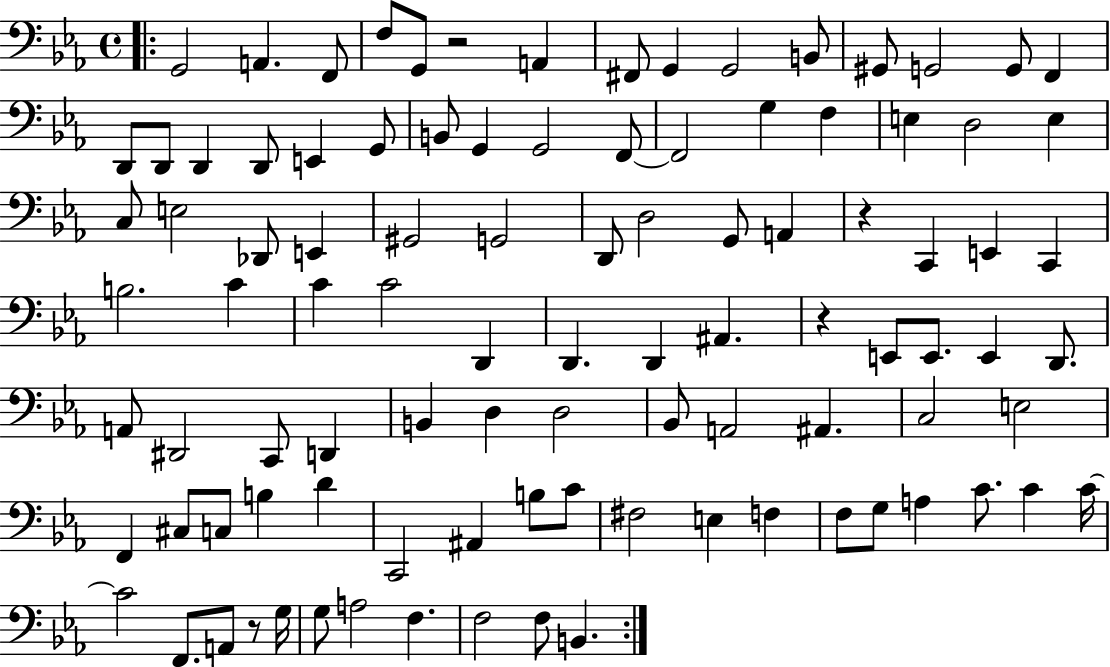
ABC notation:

X:1
T:
M:C
L:1/8
K:Eb clef=bass
|: G,,4 =A,,3 F,, | F, G,, z4 =A,,2 | ^F,, G,,2 G,,4 =B,, | ^G,, =G,,4 =G,, F,,2 |
D,, D,, D,,2 D,, =E,,2 G,, | =B,, G,,2 G,,4 F,,- | F,,4 G,2 F,2 | =E,2 D,4 =E,2 |
C, =E,4 _D,, =E,,2 | ^G,,4 =G,,4 | D,, D,4 G,, =A,,2 | z2 C,,2 =E,,2 C,,2 |
=B,6 C2 | C2 C4 D,,2 | D,,3 D,,2 ^A,,3 | z2 =E,, =E,,3/2 =E,,2 D,,3/2 |
=A,, ^D,,4 C,, =D,,2 | =B,,2 D,2 D,4 | B,, =A,,4 ^A,,3 | C,4 =E,4 |
F,,2 ^C, =C, =B,2 D2 | C,,4 ^A,,2 =B, C | ^F,4 =E,2 =F,2 | F, G, =A,2 C3/2 C2 C/2- |
C4 F,,3/2 =A,, z G,/2 | G, =A,4 F,3 | F,4 F, =B,,3 :|